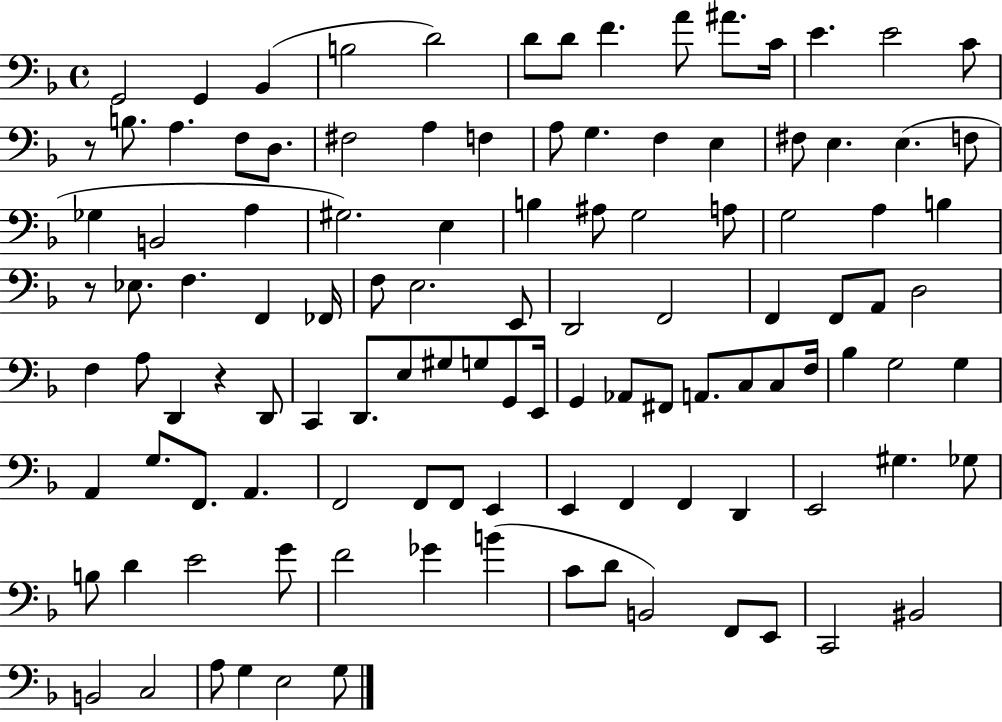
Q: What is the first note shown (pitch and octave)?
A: G2